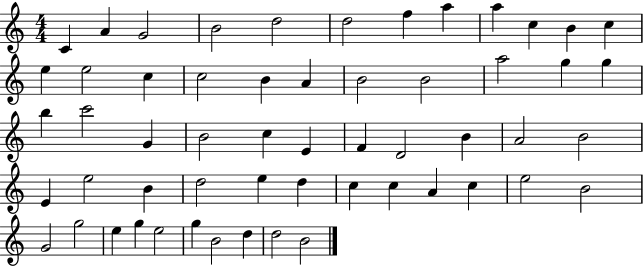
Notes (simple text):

C4/q A4/q G4/h B4/h D5/h D5/h F5/q A5/q A5/q C5/q B4/q C5/q E5/q E5/h C5/q C5/h B4/q A4/q B4/h B4/h A5/h G5/q G5/q B5/q C6/h G4/q B4/h C5/q E4/q F4/q D4/h B4/q A4/h B4/h E4/q E5/h B4/q D5/h E5/q D5/q C5/q C5/q A4/q C5/q E5/h B4/h G4/h G5/h E5/q G5/q E5/h G5/q B4/h D5/q D5/h B4/h